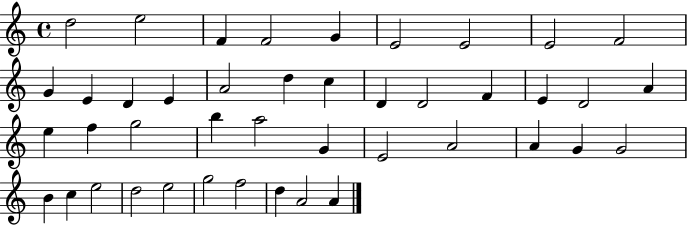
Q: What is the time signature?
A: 4/4